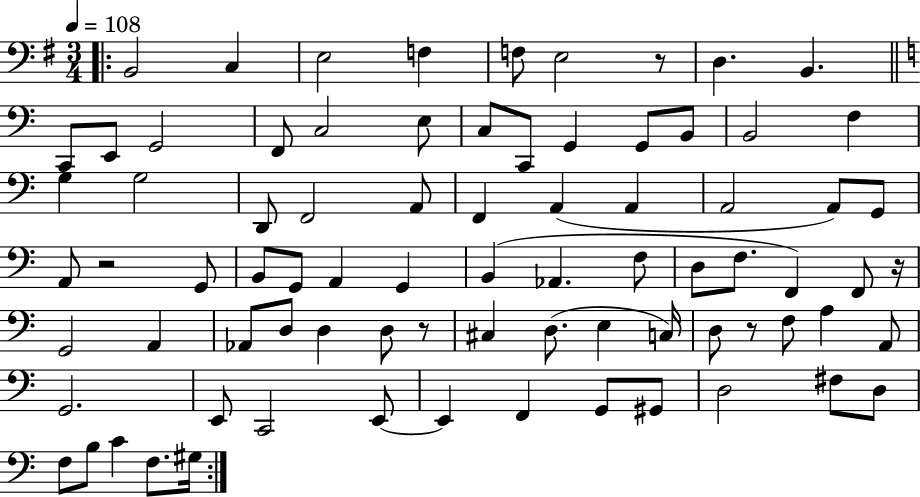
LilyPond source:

{
  \clef bass
  \numericTimeSignature
  \time 3/4
  \key g \major
  \tempo 4 = 108
  \repeat volta 2 { \bar ".|:" b,2 c4 | e2 f4 | f8 e2 r8 | d4. b,4. | \break \bar "||" \break \key a \minor c,8 e,8 g,2 | f,8 c2 e8 | c8 c,8 g,4 g,8 b,8 | b,2 f4 | \break g4 g2 | d,8 f,2 a,8 | f,4 a,4( a,4 | a,2 a,8) g,8 | \break a,8 r2 g,8 | b,8 g,8 a,4 g,4 | b,4( aes,4. f8 | d8 f8. f,4) f,8 r16 | \break g,2 a,4 | aes,8 d8 d4 d8 r8 | cis4 d8.( e4 c16) | d8 r8 f8 a4 a,8 | \break g,2. | e,8 c,2 e,8~ | e,4 f,4 g,8 gis,8 | d2 fis8 d8 | \break f8 b8 c'4 f8. gis16 | }
}